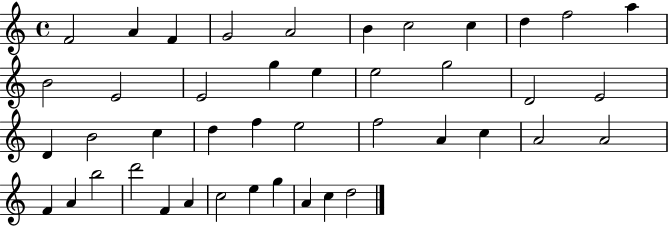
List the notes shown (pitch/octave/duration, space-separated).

F4/h A4/q F4/q G4/h A4/h B4/q C5/h C5/q D5/q F5/h A5/q B4/h E4/h E4/h G5/q E5/q E5/h G5/h D4/h E4/h D4/q B4/h C5/q D5/q F5/q E5/h F5/h A4/q C5/q A4/h A4/h F4/q A4/q B5/h D6/h F4/q A4/q C5/h E5/q G5/q A4/q C5/q D5/h